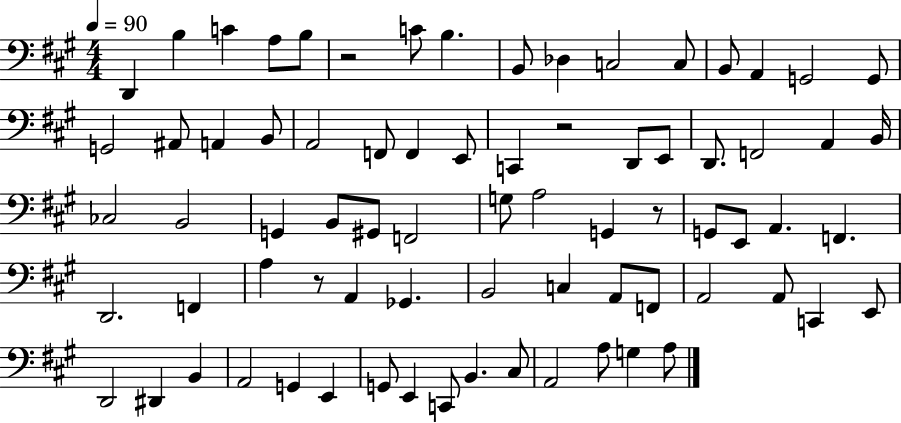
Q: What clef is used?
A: bass